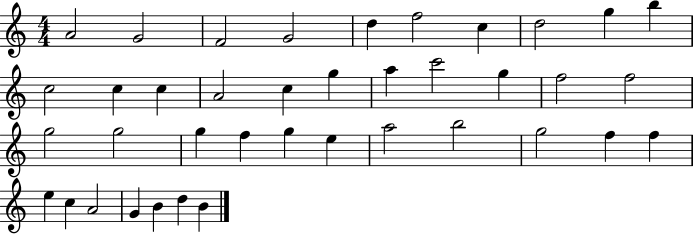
{
  \clef treble
  \numericTimeSignature
  \time 4/4
  \key c \major
  a'2 g'2 | f'2 g'2 | d''4 f''2 c''4 | d''2 g''4 b''4 | \break c''2 c''4 c''4 | a'2 c''4 g''4 | a''4 c'''2 g''4 | f''2 f''2 | \break g''2 g''2 | g''4 f''4 g''4 e''4 | a''2 b''2 | g''2 f''4 f''4 | \break e''4 c''4 a'2 | g'4 b'4 d''4 b'4 | \bar "|."
}